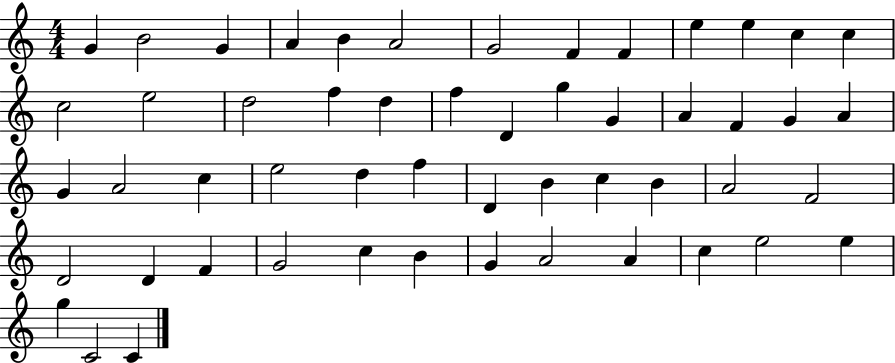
{
  \clef treble
  \numericTimeSignature
  \time 4/4
  \key c \major
  g'4 b'2 g'4 | a'4 b'4 a'2 | g'2 f'4 f'4 | e''4 e''4 c''4 c''4 | \break c''2 e''2 | d''2 f''4 d''4 | f''4 d'4 g''4 g'4 | a'4 f'4 g'4 a'4 | \break g'4 a'2 c''4 | e''2 d''4 f''4 | d'4 b'4 c''4 b'4 | a'2 f'2 | \break d'2 d'4 f'4 | g'2 c''4 b'4 | g'4 a'2 a'4 | c''4 e''2 e''4 | \break g''4 c'2 c'4 | \bar "|."
}